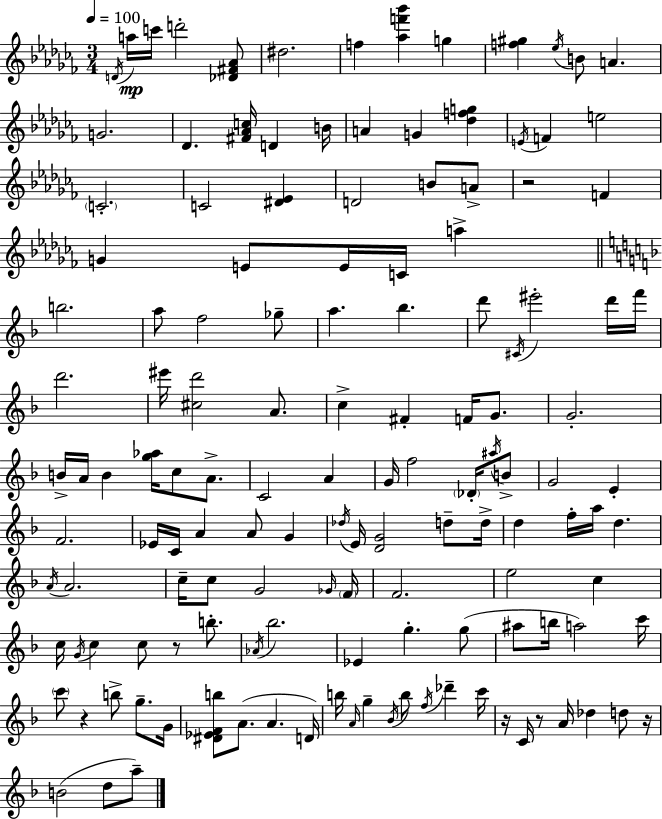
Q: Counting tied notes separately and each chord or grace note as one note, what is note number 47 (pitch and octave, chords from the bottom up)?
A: F6